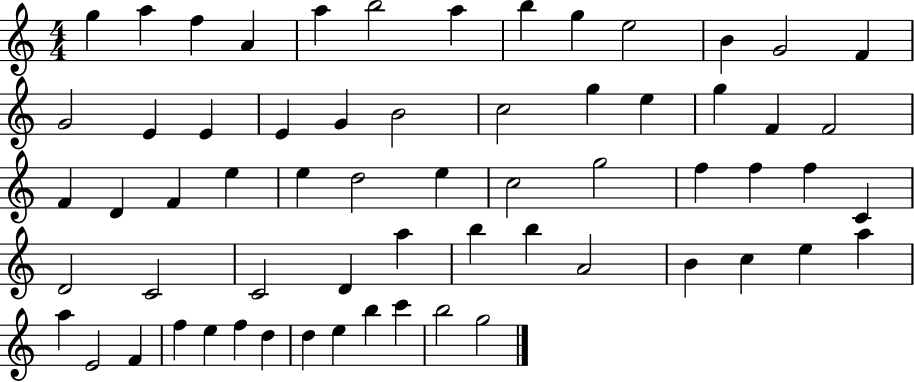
X:1
T:
M:4/4
L:1/8
K:C
g2 a2 f2 A2 | a2 b4 a2 | b2 g2 e4 | B2 G4 F2 |
G4 E2 E2 | E2 G2 B4 | c4 g2 e2 | g2 F2 F4 |
F2 D2 F2 e2 | e2 d4 e2 | c4 g4 | f2 f2 f2 C2 |
D4 C4 | C4 D2 a2 | b2 b2 A4 | B2 c2 e2 a2 |
a2 E4 F2 | f2 e2 f2 d2 | d2 e2 b2 c'2 | b4 g4 |]